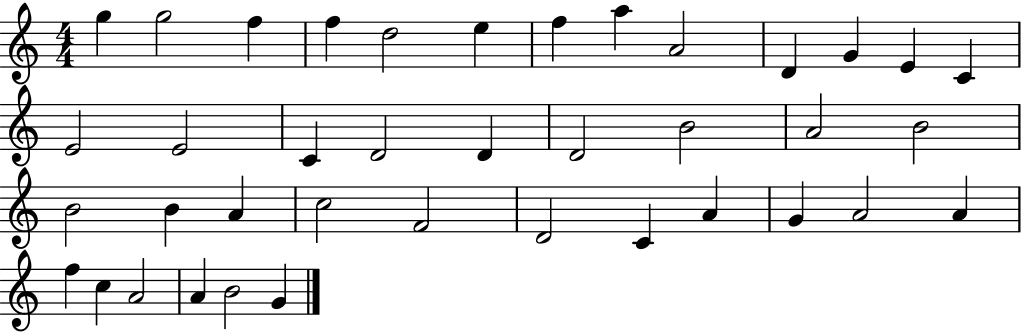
G5/q G5/h F5/q F5/q D5/h E5/q F5/q A5/q A4/h D4/q G4/q E4/q C4/q E4/h E4/h C4/q D4/h D4/q D4/h B4/h A4/h B4/h B4/h B4/q A4/q C5/h F4/h D4/h C4/q A4/q G4/q A4/h A4/q F5/q C5/q A4/h A4/q B4/h G4/q